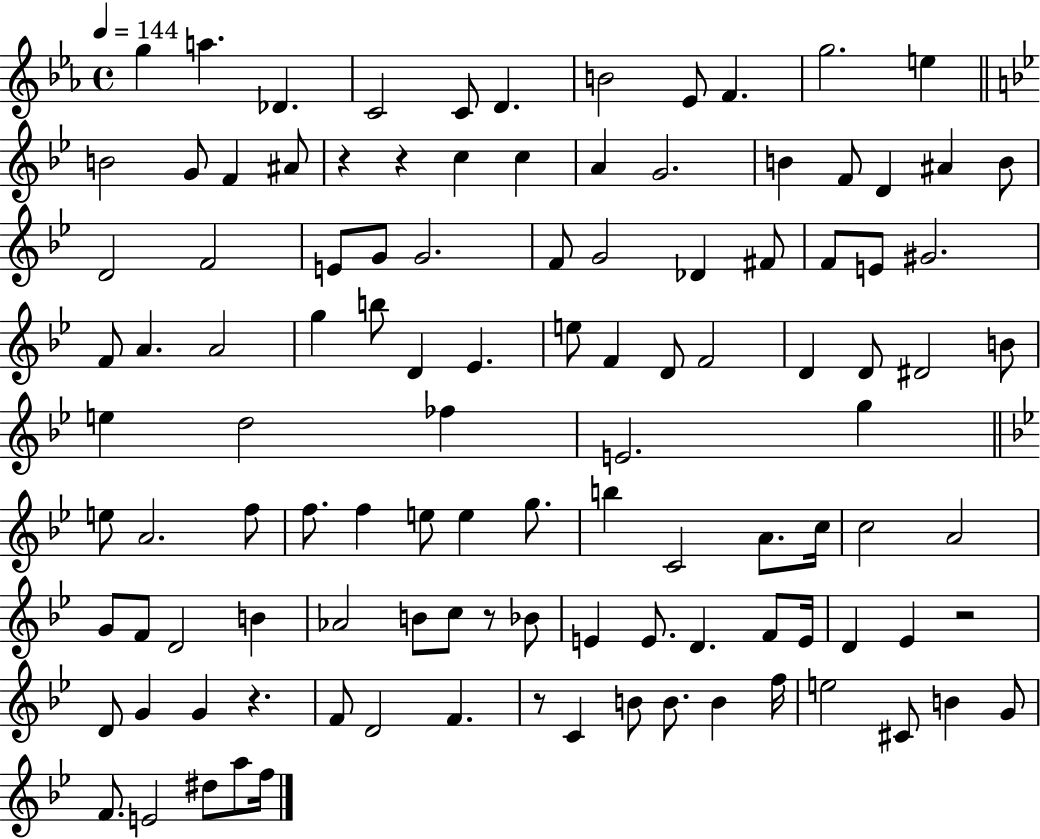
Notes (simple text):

G5/q A5/q. Db4/q. C4/h C4/e D4/q. B4/h Eb4/e F4/q. G5/h. E5/q B4/h G4/e F4/q A#4/e R/q R/q C5/q C5/q A4/q G4/h. B4/q F4/e D4/q A#4/q B4/e D4/h F4/h E4/e G4/e G4/h. F4/e G4/h Db4/q F#4/e F4/e E4/e G#4/h. F4/e A4/q. A4/h G5/q B5/e D4/q Eb4/q. E5/e F4/q D4/e F4/h D4/q D4/e D#4/h B4/e E5/q D5/h Fb5/q E4/h. G5/q E5/e A4/h. F5/e F5/e. F5/q E5/e E5/q G5/e. B5/q C4/h A4/e. C5/s C5/h A4/h G4/e F4/e D4/h B4/q Ab4/h B4/e C5/e R/e Bb4/e E4/q E4/e. D4/q. F4/e E4/s D4/q Eb4/q R/h D4/e G4/q G4/q R/q. F4/e D4/h F4/q. R/e C4/q B4/e B4/e. B4/q F5/s E5/h C#4/e B4/q G4/e F4/e. E4/h D#5/e A5/e F5/s